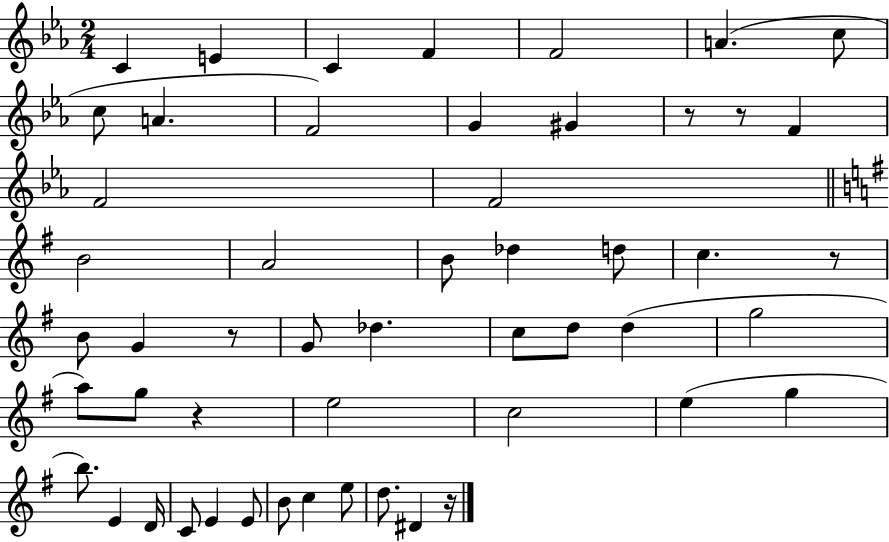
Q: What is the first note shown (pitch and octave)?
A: C4